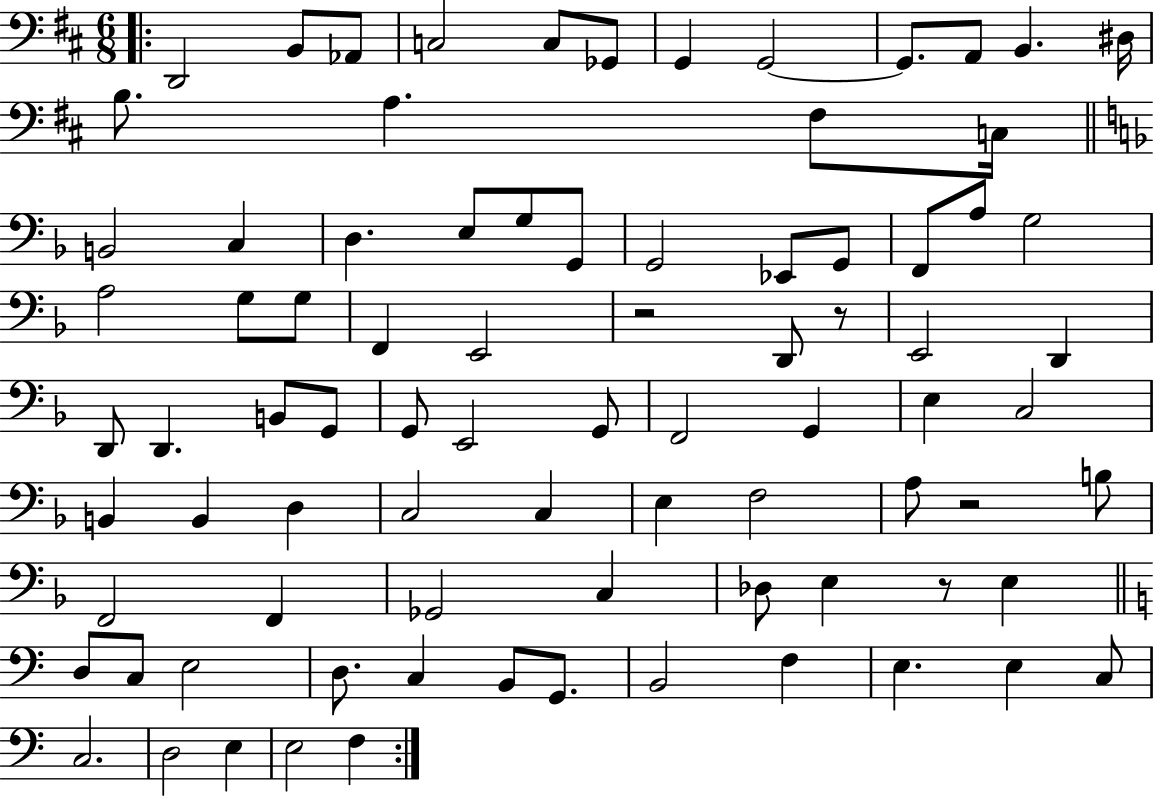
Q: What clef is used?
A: bass